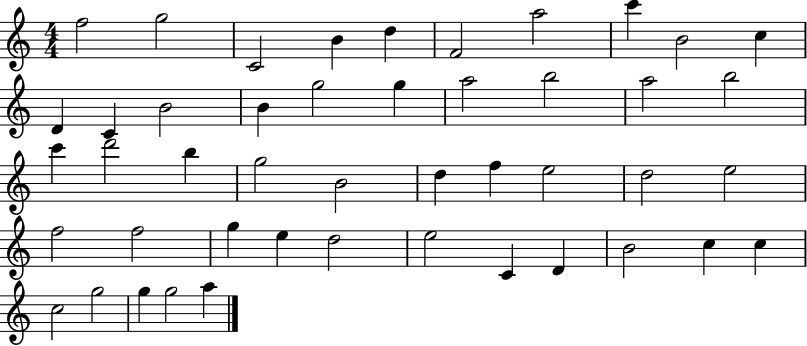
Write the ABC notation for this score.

X:1
T:
M:4/4
L:1/8
K:C
f4 g4 | C4 B2 d2 | F4 a4 | c'2 B4 c2 |
D2 C2 B4 | B2 g4 g2 | a4 b4 | a4 b4 |
c'2 d'4 b2 | g4 B4 | d2 f2 e4 | d4 e4 |
f4 f4 | g2 e2 d4 | e4 C2 D2 | B4 c2 c2 |
c4 g4 | g2 g4 a2 |]